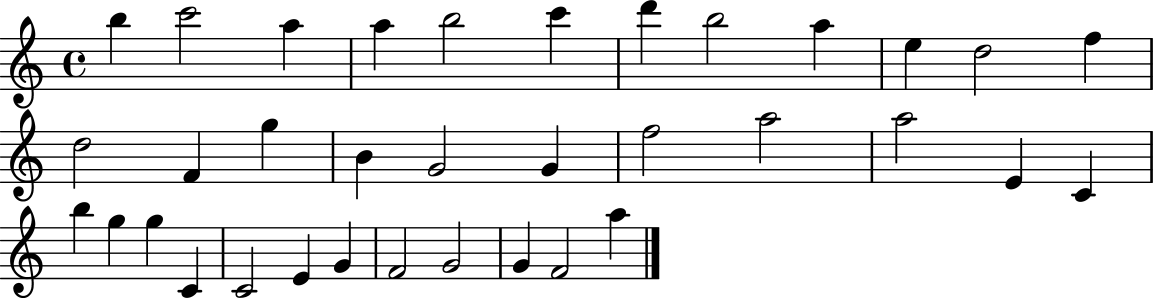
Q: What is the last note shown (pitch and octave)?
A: A5